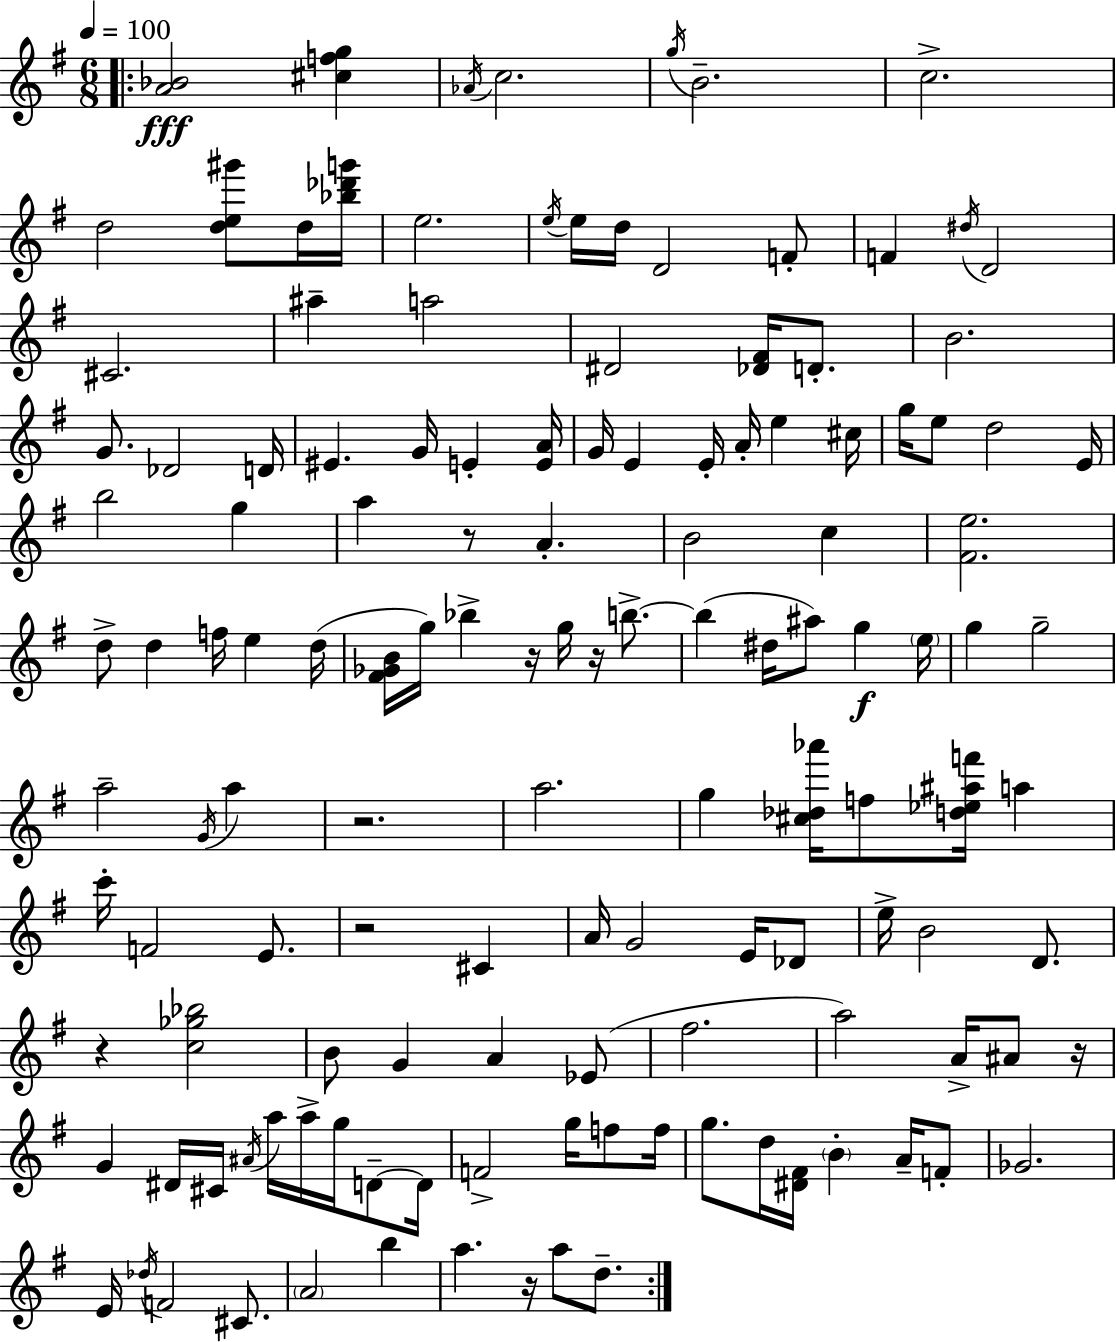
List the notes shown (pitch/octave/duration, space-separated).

[A4,Bb4]/h [C#5,F5,G5]/q {Ab4/s} C5/h. {G5/s} B4/h. C5/h. D5/h [D5,E5,G#6]/e D5/s [Bb5,Db6,G6]/s E5/h. {E5/s} E5/s D5/s D4/h F4/e F4/q {D#5/s} D4/h C#4/h. A#5/q A5/h D#4/h [Db4,F#4]/s D4/e. B4/h. G4/e. Db4/h D4/s E#4/q. G4/s E4/q [E4,A4]/s G4/s E4/q E4/s A4/s E5/q C#5/s G5/s E5/e D5/h E4/s B5/h G5/q A5/q R/e A4/q. B4/h C5/q [F#4,E5]/h. D5/e D5/q F5/s E5/q D5/s [F#4,Gb4,B4]/s G5/s Bb5/q R/s G5/s R/s B5/e. B5/q D#5/s A#5/e G5/q E5/s G5/q G5/h A5/h {G4/s} A5/q R/h. A5/h. G5/q [C#5,Db5,Ab6]/s F5/e [D5,Eb5,A#5,F6]/s A5/q C6/s F4/h E4/e. R/h C#4/q A4/s G4/h E4/s Db4/e E5/s B4/h D4/e. R/q [C5,Gb5,Bb5]/h B4/e G4/q A4/q Eb4/e F#5/h. A5/h A4/s A#4/e R/s G4/q D#4/s C#4/s {A#4/s} A5/s A5/s G5/s D4/e D4/s F4/h G5/s F5/e F5/s G5/e. D5/s [D#4,F#4]/s B4/q A4/s F4/e Gb4/h. E4/s {Db5/s} F4/h C#4/e. A4/h B5/q A5/q. R/s A5/e D5/e.